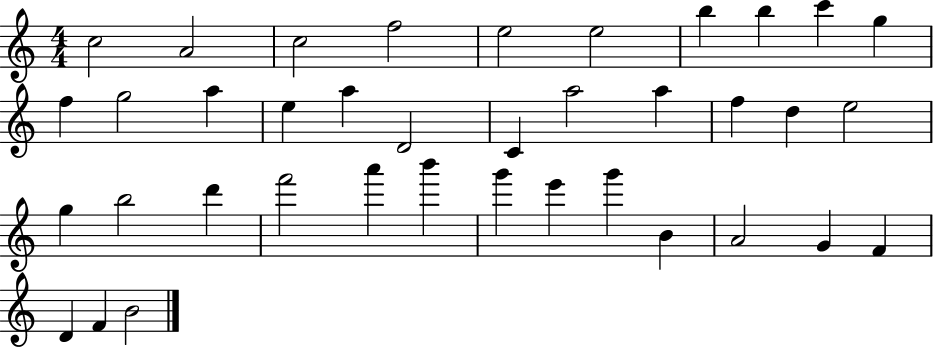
C5/h A4/h C5/h F5/h E5/h E5/h B5/q B5/q C6/q G5/q F5/q G5/h A5/q E5/q A5/q D4/h C4/q A5/h A5/q F5/q D5/q E5/h G5/q B5/h D6/q F6/h A6/q B6/q G6/q E6/q G6/q B4/q A4/h G4/q F4/q D4/q F4/q B4/h